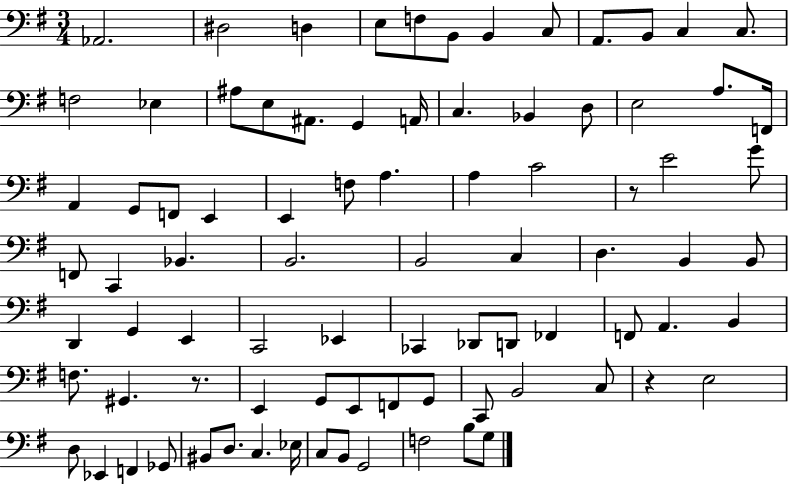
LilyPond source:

{
  \clef bass
  \numericTimeSignature
  \time 3/4
  \key g \major
  aes,2. | dis2 d4 | e8 f8 b,8 b,4 c8 | a,8. b,8 c4 c8. | \break f2 ees4 | ais8 e8 ais,8. g,4 a,16 | c4. bes,4 d8 | e2 a8. f,16 | \break a,4 g,8 f,8 e,4 | e,4 f8 a4. | a4 c'2 | r8 e'2 g'8 | \break f,8 c,4 bes,4. | b,2. | b,2 c4 | d4. b,4 b,8 | \break d,4 g,4 e,4 | c,2 ees,4 | ces,4 des,8 d,8 fes,4 | f,8 a,4. b,4 | \break f8. gis,4. r8. | e,4 g,8 e,8 f,8 g,8 | c,8 b,2 c8 | r4 e2 | \break d8 ees,4 f,4 ges,8 | bis,8 d8. c4. ees16 | c8 b,8 g,2 | f2 b8 g8 | \break \bar "|."
}